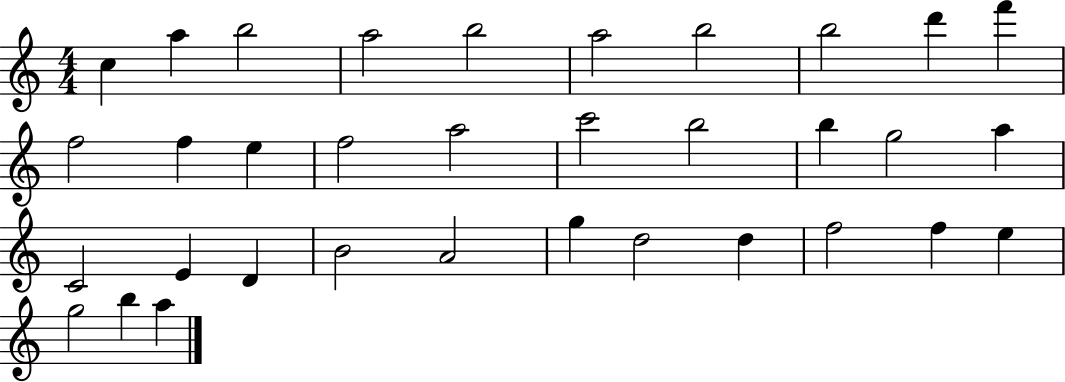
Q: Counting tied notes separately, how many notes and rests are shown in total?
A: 34